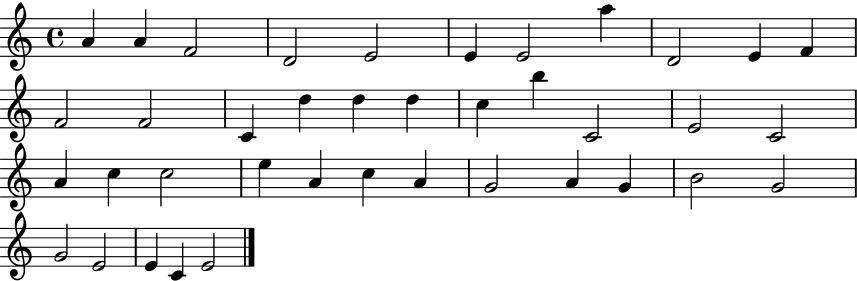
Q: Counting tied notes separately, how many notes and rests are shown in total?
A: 39